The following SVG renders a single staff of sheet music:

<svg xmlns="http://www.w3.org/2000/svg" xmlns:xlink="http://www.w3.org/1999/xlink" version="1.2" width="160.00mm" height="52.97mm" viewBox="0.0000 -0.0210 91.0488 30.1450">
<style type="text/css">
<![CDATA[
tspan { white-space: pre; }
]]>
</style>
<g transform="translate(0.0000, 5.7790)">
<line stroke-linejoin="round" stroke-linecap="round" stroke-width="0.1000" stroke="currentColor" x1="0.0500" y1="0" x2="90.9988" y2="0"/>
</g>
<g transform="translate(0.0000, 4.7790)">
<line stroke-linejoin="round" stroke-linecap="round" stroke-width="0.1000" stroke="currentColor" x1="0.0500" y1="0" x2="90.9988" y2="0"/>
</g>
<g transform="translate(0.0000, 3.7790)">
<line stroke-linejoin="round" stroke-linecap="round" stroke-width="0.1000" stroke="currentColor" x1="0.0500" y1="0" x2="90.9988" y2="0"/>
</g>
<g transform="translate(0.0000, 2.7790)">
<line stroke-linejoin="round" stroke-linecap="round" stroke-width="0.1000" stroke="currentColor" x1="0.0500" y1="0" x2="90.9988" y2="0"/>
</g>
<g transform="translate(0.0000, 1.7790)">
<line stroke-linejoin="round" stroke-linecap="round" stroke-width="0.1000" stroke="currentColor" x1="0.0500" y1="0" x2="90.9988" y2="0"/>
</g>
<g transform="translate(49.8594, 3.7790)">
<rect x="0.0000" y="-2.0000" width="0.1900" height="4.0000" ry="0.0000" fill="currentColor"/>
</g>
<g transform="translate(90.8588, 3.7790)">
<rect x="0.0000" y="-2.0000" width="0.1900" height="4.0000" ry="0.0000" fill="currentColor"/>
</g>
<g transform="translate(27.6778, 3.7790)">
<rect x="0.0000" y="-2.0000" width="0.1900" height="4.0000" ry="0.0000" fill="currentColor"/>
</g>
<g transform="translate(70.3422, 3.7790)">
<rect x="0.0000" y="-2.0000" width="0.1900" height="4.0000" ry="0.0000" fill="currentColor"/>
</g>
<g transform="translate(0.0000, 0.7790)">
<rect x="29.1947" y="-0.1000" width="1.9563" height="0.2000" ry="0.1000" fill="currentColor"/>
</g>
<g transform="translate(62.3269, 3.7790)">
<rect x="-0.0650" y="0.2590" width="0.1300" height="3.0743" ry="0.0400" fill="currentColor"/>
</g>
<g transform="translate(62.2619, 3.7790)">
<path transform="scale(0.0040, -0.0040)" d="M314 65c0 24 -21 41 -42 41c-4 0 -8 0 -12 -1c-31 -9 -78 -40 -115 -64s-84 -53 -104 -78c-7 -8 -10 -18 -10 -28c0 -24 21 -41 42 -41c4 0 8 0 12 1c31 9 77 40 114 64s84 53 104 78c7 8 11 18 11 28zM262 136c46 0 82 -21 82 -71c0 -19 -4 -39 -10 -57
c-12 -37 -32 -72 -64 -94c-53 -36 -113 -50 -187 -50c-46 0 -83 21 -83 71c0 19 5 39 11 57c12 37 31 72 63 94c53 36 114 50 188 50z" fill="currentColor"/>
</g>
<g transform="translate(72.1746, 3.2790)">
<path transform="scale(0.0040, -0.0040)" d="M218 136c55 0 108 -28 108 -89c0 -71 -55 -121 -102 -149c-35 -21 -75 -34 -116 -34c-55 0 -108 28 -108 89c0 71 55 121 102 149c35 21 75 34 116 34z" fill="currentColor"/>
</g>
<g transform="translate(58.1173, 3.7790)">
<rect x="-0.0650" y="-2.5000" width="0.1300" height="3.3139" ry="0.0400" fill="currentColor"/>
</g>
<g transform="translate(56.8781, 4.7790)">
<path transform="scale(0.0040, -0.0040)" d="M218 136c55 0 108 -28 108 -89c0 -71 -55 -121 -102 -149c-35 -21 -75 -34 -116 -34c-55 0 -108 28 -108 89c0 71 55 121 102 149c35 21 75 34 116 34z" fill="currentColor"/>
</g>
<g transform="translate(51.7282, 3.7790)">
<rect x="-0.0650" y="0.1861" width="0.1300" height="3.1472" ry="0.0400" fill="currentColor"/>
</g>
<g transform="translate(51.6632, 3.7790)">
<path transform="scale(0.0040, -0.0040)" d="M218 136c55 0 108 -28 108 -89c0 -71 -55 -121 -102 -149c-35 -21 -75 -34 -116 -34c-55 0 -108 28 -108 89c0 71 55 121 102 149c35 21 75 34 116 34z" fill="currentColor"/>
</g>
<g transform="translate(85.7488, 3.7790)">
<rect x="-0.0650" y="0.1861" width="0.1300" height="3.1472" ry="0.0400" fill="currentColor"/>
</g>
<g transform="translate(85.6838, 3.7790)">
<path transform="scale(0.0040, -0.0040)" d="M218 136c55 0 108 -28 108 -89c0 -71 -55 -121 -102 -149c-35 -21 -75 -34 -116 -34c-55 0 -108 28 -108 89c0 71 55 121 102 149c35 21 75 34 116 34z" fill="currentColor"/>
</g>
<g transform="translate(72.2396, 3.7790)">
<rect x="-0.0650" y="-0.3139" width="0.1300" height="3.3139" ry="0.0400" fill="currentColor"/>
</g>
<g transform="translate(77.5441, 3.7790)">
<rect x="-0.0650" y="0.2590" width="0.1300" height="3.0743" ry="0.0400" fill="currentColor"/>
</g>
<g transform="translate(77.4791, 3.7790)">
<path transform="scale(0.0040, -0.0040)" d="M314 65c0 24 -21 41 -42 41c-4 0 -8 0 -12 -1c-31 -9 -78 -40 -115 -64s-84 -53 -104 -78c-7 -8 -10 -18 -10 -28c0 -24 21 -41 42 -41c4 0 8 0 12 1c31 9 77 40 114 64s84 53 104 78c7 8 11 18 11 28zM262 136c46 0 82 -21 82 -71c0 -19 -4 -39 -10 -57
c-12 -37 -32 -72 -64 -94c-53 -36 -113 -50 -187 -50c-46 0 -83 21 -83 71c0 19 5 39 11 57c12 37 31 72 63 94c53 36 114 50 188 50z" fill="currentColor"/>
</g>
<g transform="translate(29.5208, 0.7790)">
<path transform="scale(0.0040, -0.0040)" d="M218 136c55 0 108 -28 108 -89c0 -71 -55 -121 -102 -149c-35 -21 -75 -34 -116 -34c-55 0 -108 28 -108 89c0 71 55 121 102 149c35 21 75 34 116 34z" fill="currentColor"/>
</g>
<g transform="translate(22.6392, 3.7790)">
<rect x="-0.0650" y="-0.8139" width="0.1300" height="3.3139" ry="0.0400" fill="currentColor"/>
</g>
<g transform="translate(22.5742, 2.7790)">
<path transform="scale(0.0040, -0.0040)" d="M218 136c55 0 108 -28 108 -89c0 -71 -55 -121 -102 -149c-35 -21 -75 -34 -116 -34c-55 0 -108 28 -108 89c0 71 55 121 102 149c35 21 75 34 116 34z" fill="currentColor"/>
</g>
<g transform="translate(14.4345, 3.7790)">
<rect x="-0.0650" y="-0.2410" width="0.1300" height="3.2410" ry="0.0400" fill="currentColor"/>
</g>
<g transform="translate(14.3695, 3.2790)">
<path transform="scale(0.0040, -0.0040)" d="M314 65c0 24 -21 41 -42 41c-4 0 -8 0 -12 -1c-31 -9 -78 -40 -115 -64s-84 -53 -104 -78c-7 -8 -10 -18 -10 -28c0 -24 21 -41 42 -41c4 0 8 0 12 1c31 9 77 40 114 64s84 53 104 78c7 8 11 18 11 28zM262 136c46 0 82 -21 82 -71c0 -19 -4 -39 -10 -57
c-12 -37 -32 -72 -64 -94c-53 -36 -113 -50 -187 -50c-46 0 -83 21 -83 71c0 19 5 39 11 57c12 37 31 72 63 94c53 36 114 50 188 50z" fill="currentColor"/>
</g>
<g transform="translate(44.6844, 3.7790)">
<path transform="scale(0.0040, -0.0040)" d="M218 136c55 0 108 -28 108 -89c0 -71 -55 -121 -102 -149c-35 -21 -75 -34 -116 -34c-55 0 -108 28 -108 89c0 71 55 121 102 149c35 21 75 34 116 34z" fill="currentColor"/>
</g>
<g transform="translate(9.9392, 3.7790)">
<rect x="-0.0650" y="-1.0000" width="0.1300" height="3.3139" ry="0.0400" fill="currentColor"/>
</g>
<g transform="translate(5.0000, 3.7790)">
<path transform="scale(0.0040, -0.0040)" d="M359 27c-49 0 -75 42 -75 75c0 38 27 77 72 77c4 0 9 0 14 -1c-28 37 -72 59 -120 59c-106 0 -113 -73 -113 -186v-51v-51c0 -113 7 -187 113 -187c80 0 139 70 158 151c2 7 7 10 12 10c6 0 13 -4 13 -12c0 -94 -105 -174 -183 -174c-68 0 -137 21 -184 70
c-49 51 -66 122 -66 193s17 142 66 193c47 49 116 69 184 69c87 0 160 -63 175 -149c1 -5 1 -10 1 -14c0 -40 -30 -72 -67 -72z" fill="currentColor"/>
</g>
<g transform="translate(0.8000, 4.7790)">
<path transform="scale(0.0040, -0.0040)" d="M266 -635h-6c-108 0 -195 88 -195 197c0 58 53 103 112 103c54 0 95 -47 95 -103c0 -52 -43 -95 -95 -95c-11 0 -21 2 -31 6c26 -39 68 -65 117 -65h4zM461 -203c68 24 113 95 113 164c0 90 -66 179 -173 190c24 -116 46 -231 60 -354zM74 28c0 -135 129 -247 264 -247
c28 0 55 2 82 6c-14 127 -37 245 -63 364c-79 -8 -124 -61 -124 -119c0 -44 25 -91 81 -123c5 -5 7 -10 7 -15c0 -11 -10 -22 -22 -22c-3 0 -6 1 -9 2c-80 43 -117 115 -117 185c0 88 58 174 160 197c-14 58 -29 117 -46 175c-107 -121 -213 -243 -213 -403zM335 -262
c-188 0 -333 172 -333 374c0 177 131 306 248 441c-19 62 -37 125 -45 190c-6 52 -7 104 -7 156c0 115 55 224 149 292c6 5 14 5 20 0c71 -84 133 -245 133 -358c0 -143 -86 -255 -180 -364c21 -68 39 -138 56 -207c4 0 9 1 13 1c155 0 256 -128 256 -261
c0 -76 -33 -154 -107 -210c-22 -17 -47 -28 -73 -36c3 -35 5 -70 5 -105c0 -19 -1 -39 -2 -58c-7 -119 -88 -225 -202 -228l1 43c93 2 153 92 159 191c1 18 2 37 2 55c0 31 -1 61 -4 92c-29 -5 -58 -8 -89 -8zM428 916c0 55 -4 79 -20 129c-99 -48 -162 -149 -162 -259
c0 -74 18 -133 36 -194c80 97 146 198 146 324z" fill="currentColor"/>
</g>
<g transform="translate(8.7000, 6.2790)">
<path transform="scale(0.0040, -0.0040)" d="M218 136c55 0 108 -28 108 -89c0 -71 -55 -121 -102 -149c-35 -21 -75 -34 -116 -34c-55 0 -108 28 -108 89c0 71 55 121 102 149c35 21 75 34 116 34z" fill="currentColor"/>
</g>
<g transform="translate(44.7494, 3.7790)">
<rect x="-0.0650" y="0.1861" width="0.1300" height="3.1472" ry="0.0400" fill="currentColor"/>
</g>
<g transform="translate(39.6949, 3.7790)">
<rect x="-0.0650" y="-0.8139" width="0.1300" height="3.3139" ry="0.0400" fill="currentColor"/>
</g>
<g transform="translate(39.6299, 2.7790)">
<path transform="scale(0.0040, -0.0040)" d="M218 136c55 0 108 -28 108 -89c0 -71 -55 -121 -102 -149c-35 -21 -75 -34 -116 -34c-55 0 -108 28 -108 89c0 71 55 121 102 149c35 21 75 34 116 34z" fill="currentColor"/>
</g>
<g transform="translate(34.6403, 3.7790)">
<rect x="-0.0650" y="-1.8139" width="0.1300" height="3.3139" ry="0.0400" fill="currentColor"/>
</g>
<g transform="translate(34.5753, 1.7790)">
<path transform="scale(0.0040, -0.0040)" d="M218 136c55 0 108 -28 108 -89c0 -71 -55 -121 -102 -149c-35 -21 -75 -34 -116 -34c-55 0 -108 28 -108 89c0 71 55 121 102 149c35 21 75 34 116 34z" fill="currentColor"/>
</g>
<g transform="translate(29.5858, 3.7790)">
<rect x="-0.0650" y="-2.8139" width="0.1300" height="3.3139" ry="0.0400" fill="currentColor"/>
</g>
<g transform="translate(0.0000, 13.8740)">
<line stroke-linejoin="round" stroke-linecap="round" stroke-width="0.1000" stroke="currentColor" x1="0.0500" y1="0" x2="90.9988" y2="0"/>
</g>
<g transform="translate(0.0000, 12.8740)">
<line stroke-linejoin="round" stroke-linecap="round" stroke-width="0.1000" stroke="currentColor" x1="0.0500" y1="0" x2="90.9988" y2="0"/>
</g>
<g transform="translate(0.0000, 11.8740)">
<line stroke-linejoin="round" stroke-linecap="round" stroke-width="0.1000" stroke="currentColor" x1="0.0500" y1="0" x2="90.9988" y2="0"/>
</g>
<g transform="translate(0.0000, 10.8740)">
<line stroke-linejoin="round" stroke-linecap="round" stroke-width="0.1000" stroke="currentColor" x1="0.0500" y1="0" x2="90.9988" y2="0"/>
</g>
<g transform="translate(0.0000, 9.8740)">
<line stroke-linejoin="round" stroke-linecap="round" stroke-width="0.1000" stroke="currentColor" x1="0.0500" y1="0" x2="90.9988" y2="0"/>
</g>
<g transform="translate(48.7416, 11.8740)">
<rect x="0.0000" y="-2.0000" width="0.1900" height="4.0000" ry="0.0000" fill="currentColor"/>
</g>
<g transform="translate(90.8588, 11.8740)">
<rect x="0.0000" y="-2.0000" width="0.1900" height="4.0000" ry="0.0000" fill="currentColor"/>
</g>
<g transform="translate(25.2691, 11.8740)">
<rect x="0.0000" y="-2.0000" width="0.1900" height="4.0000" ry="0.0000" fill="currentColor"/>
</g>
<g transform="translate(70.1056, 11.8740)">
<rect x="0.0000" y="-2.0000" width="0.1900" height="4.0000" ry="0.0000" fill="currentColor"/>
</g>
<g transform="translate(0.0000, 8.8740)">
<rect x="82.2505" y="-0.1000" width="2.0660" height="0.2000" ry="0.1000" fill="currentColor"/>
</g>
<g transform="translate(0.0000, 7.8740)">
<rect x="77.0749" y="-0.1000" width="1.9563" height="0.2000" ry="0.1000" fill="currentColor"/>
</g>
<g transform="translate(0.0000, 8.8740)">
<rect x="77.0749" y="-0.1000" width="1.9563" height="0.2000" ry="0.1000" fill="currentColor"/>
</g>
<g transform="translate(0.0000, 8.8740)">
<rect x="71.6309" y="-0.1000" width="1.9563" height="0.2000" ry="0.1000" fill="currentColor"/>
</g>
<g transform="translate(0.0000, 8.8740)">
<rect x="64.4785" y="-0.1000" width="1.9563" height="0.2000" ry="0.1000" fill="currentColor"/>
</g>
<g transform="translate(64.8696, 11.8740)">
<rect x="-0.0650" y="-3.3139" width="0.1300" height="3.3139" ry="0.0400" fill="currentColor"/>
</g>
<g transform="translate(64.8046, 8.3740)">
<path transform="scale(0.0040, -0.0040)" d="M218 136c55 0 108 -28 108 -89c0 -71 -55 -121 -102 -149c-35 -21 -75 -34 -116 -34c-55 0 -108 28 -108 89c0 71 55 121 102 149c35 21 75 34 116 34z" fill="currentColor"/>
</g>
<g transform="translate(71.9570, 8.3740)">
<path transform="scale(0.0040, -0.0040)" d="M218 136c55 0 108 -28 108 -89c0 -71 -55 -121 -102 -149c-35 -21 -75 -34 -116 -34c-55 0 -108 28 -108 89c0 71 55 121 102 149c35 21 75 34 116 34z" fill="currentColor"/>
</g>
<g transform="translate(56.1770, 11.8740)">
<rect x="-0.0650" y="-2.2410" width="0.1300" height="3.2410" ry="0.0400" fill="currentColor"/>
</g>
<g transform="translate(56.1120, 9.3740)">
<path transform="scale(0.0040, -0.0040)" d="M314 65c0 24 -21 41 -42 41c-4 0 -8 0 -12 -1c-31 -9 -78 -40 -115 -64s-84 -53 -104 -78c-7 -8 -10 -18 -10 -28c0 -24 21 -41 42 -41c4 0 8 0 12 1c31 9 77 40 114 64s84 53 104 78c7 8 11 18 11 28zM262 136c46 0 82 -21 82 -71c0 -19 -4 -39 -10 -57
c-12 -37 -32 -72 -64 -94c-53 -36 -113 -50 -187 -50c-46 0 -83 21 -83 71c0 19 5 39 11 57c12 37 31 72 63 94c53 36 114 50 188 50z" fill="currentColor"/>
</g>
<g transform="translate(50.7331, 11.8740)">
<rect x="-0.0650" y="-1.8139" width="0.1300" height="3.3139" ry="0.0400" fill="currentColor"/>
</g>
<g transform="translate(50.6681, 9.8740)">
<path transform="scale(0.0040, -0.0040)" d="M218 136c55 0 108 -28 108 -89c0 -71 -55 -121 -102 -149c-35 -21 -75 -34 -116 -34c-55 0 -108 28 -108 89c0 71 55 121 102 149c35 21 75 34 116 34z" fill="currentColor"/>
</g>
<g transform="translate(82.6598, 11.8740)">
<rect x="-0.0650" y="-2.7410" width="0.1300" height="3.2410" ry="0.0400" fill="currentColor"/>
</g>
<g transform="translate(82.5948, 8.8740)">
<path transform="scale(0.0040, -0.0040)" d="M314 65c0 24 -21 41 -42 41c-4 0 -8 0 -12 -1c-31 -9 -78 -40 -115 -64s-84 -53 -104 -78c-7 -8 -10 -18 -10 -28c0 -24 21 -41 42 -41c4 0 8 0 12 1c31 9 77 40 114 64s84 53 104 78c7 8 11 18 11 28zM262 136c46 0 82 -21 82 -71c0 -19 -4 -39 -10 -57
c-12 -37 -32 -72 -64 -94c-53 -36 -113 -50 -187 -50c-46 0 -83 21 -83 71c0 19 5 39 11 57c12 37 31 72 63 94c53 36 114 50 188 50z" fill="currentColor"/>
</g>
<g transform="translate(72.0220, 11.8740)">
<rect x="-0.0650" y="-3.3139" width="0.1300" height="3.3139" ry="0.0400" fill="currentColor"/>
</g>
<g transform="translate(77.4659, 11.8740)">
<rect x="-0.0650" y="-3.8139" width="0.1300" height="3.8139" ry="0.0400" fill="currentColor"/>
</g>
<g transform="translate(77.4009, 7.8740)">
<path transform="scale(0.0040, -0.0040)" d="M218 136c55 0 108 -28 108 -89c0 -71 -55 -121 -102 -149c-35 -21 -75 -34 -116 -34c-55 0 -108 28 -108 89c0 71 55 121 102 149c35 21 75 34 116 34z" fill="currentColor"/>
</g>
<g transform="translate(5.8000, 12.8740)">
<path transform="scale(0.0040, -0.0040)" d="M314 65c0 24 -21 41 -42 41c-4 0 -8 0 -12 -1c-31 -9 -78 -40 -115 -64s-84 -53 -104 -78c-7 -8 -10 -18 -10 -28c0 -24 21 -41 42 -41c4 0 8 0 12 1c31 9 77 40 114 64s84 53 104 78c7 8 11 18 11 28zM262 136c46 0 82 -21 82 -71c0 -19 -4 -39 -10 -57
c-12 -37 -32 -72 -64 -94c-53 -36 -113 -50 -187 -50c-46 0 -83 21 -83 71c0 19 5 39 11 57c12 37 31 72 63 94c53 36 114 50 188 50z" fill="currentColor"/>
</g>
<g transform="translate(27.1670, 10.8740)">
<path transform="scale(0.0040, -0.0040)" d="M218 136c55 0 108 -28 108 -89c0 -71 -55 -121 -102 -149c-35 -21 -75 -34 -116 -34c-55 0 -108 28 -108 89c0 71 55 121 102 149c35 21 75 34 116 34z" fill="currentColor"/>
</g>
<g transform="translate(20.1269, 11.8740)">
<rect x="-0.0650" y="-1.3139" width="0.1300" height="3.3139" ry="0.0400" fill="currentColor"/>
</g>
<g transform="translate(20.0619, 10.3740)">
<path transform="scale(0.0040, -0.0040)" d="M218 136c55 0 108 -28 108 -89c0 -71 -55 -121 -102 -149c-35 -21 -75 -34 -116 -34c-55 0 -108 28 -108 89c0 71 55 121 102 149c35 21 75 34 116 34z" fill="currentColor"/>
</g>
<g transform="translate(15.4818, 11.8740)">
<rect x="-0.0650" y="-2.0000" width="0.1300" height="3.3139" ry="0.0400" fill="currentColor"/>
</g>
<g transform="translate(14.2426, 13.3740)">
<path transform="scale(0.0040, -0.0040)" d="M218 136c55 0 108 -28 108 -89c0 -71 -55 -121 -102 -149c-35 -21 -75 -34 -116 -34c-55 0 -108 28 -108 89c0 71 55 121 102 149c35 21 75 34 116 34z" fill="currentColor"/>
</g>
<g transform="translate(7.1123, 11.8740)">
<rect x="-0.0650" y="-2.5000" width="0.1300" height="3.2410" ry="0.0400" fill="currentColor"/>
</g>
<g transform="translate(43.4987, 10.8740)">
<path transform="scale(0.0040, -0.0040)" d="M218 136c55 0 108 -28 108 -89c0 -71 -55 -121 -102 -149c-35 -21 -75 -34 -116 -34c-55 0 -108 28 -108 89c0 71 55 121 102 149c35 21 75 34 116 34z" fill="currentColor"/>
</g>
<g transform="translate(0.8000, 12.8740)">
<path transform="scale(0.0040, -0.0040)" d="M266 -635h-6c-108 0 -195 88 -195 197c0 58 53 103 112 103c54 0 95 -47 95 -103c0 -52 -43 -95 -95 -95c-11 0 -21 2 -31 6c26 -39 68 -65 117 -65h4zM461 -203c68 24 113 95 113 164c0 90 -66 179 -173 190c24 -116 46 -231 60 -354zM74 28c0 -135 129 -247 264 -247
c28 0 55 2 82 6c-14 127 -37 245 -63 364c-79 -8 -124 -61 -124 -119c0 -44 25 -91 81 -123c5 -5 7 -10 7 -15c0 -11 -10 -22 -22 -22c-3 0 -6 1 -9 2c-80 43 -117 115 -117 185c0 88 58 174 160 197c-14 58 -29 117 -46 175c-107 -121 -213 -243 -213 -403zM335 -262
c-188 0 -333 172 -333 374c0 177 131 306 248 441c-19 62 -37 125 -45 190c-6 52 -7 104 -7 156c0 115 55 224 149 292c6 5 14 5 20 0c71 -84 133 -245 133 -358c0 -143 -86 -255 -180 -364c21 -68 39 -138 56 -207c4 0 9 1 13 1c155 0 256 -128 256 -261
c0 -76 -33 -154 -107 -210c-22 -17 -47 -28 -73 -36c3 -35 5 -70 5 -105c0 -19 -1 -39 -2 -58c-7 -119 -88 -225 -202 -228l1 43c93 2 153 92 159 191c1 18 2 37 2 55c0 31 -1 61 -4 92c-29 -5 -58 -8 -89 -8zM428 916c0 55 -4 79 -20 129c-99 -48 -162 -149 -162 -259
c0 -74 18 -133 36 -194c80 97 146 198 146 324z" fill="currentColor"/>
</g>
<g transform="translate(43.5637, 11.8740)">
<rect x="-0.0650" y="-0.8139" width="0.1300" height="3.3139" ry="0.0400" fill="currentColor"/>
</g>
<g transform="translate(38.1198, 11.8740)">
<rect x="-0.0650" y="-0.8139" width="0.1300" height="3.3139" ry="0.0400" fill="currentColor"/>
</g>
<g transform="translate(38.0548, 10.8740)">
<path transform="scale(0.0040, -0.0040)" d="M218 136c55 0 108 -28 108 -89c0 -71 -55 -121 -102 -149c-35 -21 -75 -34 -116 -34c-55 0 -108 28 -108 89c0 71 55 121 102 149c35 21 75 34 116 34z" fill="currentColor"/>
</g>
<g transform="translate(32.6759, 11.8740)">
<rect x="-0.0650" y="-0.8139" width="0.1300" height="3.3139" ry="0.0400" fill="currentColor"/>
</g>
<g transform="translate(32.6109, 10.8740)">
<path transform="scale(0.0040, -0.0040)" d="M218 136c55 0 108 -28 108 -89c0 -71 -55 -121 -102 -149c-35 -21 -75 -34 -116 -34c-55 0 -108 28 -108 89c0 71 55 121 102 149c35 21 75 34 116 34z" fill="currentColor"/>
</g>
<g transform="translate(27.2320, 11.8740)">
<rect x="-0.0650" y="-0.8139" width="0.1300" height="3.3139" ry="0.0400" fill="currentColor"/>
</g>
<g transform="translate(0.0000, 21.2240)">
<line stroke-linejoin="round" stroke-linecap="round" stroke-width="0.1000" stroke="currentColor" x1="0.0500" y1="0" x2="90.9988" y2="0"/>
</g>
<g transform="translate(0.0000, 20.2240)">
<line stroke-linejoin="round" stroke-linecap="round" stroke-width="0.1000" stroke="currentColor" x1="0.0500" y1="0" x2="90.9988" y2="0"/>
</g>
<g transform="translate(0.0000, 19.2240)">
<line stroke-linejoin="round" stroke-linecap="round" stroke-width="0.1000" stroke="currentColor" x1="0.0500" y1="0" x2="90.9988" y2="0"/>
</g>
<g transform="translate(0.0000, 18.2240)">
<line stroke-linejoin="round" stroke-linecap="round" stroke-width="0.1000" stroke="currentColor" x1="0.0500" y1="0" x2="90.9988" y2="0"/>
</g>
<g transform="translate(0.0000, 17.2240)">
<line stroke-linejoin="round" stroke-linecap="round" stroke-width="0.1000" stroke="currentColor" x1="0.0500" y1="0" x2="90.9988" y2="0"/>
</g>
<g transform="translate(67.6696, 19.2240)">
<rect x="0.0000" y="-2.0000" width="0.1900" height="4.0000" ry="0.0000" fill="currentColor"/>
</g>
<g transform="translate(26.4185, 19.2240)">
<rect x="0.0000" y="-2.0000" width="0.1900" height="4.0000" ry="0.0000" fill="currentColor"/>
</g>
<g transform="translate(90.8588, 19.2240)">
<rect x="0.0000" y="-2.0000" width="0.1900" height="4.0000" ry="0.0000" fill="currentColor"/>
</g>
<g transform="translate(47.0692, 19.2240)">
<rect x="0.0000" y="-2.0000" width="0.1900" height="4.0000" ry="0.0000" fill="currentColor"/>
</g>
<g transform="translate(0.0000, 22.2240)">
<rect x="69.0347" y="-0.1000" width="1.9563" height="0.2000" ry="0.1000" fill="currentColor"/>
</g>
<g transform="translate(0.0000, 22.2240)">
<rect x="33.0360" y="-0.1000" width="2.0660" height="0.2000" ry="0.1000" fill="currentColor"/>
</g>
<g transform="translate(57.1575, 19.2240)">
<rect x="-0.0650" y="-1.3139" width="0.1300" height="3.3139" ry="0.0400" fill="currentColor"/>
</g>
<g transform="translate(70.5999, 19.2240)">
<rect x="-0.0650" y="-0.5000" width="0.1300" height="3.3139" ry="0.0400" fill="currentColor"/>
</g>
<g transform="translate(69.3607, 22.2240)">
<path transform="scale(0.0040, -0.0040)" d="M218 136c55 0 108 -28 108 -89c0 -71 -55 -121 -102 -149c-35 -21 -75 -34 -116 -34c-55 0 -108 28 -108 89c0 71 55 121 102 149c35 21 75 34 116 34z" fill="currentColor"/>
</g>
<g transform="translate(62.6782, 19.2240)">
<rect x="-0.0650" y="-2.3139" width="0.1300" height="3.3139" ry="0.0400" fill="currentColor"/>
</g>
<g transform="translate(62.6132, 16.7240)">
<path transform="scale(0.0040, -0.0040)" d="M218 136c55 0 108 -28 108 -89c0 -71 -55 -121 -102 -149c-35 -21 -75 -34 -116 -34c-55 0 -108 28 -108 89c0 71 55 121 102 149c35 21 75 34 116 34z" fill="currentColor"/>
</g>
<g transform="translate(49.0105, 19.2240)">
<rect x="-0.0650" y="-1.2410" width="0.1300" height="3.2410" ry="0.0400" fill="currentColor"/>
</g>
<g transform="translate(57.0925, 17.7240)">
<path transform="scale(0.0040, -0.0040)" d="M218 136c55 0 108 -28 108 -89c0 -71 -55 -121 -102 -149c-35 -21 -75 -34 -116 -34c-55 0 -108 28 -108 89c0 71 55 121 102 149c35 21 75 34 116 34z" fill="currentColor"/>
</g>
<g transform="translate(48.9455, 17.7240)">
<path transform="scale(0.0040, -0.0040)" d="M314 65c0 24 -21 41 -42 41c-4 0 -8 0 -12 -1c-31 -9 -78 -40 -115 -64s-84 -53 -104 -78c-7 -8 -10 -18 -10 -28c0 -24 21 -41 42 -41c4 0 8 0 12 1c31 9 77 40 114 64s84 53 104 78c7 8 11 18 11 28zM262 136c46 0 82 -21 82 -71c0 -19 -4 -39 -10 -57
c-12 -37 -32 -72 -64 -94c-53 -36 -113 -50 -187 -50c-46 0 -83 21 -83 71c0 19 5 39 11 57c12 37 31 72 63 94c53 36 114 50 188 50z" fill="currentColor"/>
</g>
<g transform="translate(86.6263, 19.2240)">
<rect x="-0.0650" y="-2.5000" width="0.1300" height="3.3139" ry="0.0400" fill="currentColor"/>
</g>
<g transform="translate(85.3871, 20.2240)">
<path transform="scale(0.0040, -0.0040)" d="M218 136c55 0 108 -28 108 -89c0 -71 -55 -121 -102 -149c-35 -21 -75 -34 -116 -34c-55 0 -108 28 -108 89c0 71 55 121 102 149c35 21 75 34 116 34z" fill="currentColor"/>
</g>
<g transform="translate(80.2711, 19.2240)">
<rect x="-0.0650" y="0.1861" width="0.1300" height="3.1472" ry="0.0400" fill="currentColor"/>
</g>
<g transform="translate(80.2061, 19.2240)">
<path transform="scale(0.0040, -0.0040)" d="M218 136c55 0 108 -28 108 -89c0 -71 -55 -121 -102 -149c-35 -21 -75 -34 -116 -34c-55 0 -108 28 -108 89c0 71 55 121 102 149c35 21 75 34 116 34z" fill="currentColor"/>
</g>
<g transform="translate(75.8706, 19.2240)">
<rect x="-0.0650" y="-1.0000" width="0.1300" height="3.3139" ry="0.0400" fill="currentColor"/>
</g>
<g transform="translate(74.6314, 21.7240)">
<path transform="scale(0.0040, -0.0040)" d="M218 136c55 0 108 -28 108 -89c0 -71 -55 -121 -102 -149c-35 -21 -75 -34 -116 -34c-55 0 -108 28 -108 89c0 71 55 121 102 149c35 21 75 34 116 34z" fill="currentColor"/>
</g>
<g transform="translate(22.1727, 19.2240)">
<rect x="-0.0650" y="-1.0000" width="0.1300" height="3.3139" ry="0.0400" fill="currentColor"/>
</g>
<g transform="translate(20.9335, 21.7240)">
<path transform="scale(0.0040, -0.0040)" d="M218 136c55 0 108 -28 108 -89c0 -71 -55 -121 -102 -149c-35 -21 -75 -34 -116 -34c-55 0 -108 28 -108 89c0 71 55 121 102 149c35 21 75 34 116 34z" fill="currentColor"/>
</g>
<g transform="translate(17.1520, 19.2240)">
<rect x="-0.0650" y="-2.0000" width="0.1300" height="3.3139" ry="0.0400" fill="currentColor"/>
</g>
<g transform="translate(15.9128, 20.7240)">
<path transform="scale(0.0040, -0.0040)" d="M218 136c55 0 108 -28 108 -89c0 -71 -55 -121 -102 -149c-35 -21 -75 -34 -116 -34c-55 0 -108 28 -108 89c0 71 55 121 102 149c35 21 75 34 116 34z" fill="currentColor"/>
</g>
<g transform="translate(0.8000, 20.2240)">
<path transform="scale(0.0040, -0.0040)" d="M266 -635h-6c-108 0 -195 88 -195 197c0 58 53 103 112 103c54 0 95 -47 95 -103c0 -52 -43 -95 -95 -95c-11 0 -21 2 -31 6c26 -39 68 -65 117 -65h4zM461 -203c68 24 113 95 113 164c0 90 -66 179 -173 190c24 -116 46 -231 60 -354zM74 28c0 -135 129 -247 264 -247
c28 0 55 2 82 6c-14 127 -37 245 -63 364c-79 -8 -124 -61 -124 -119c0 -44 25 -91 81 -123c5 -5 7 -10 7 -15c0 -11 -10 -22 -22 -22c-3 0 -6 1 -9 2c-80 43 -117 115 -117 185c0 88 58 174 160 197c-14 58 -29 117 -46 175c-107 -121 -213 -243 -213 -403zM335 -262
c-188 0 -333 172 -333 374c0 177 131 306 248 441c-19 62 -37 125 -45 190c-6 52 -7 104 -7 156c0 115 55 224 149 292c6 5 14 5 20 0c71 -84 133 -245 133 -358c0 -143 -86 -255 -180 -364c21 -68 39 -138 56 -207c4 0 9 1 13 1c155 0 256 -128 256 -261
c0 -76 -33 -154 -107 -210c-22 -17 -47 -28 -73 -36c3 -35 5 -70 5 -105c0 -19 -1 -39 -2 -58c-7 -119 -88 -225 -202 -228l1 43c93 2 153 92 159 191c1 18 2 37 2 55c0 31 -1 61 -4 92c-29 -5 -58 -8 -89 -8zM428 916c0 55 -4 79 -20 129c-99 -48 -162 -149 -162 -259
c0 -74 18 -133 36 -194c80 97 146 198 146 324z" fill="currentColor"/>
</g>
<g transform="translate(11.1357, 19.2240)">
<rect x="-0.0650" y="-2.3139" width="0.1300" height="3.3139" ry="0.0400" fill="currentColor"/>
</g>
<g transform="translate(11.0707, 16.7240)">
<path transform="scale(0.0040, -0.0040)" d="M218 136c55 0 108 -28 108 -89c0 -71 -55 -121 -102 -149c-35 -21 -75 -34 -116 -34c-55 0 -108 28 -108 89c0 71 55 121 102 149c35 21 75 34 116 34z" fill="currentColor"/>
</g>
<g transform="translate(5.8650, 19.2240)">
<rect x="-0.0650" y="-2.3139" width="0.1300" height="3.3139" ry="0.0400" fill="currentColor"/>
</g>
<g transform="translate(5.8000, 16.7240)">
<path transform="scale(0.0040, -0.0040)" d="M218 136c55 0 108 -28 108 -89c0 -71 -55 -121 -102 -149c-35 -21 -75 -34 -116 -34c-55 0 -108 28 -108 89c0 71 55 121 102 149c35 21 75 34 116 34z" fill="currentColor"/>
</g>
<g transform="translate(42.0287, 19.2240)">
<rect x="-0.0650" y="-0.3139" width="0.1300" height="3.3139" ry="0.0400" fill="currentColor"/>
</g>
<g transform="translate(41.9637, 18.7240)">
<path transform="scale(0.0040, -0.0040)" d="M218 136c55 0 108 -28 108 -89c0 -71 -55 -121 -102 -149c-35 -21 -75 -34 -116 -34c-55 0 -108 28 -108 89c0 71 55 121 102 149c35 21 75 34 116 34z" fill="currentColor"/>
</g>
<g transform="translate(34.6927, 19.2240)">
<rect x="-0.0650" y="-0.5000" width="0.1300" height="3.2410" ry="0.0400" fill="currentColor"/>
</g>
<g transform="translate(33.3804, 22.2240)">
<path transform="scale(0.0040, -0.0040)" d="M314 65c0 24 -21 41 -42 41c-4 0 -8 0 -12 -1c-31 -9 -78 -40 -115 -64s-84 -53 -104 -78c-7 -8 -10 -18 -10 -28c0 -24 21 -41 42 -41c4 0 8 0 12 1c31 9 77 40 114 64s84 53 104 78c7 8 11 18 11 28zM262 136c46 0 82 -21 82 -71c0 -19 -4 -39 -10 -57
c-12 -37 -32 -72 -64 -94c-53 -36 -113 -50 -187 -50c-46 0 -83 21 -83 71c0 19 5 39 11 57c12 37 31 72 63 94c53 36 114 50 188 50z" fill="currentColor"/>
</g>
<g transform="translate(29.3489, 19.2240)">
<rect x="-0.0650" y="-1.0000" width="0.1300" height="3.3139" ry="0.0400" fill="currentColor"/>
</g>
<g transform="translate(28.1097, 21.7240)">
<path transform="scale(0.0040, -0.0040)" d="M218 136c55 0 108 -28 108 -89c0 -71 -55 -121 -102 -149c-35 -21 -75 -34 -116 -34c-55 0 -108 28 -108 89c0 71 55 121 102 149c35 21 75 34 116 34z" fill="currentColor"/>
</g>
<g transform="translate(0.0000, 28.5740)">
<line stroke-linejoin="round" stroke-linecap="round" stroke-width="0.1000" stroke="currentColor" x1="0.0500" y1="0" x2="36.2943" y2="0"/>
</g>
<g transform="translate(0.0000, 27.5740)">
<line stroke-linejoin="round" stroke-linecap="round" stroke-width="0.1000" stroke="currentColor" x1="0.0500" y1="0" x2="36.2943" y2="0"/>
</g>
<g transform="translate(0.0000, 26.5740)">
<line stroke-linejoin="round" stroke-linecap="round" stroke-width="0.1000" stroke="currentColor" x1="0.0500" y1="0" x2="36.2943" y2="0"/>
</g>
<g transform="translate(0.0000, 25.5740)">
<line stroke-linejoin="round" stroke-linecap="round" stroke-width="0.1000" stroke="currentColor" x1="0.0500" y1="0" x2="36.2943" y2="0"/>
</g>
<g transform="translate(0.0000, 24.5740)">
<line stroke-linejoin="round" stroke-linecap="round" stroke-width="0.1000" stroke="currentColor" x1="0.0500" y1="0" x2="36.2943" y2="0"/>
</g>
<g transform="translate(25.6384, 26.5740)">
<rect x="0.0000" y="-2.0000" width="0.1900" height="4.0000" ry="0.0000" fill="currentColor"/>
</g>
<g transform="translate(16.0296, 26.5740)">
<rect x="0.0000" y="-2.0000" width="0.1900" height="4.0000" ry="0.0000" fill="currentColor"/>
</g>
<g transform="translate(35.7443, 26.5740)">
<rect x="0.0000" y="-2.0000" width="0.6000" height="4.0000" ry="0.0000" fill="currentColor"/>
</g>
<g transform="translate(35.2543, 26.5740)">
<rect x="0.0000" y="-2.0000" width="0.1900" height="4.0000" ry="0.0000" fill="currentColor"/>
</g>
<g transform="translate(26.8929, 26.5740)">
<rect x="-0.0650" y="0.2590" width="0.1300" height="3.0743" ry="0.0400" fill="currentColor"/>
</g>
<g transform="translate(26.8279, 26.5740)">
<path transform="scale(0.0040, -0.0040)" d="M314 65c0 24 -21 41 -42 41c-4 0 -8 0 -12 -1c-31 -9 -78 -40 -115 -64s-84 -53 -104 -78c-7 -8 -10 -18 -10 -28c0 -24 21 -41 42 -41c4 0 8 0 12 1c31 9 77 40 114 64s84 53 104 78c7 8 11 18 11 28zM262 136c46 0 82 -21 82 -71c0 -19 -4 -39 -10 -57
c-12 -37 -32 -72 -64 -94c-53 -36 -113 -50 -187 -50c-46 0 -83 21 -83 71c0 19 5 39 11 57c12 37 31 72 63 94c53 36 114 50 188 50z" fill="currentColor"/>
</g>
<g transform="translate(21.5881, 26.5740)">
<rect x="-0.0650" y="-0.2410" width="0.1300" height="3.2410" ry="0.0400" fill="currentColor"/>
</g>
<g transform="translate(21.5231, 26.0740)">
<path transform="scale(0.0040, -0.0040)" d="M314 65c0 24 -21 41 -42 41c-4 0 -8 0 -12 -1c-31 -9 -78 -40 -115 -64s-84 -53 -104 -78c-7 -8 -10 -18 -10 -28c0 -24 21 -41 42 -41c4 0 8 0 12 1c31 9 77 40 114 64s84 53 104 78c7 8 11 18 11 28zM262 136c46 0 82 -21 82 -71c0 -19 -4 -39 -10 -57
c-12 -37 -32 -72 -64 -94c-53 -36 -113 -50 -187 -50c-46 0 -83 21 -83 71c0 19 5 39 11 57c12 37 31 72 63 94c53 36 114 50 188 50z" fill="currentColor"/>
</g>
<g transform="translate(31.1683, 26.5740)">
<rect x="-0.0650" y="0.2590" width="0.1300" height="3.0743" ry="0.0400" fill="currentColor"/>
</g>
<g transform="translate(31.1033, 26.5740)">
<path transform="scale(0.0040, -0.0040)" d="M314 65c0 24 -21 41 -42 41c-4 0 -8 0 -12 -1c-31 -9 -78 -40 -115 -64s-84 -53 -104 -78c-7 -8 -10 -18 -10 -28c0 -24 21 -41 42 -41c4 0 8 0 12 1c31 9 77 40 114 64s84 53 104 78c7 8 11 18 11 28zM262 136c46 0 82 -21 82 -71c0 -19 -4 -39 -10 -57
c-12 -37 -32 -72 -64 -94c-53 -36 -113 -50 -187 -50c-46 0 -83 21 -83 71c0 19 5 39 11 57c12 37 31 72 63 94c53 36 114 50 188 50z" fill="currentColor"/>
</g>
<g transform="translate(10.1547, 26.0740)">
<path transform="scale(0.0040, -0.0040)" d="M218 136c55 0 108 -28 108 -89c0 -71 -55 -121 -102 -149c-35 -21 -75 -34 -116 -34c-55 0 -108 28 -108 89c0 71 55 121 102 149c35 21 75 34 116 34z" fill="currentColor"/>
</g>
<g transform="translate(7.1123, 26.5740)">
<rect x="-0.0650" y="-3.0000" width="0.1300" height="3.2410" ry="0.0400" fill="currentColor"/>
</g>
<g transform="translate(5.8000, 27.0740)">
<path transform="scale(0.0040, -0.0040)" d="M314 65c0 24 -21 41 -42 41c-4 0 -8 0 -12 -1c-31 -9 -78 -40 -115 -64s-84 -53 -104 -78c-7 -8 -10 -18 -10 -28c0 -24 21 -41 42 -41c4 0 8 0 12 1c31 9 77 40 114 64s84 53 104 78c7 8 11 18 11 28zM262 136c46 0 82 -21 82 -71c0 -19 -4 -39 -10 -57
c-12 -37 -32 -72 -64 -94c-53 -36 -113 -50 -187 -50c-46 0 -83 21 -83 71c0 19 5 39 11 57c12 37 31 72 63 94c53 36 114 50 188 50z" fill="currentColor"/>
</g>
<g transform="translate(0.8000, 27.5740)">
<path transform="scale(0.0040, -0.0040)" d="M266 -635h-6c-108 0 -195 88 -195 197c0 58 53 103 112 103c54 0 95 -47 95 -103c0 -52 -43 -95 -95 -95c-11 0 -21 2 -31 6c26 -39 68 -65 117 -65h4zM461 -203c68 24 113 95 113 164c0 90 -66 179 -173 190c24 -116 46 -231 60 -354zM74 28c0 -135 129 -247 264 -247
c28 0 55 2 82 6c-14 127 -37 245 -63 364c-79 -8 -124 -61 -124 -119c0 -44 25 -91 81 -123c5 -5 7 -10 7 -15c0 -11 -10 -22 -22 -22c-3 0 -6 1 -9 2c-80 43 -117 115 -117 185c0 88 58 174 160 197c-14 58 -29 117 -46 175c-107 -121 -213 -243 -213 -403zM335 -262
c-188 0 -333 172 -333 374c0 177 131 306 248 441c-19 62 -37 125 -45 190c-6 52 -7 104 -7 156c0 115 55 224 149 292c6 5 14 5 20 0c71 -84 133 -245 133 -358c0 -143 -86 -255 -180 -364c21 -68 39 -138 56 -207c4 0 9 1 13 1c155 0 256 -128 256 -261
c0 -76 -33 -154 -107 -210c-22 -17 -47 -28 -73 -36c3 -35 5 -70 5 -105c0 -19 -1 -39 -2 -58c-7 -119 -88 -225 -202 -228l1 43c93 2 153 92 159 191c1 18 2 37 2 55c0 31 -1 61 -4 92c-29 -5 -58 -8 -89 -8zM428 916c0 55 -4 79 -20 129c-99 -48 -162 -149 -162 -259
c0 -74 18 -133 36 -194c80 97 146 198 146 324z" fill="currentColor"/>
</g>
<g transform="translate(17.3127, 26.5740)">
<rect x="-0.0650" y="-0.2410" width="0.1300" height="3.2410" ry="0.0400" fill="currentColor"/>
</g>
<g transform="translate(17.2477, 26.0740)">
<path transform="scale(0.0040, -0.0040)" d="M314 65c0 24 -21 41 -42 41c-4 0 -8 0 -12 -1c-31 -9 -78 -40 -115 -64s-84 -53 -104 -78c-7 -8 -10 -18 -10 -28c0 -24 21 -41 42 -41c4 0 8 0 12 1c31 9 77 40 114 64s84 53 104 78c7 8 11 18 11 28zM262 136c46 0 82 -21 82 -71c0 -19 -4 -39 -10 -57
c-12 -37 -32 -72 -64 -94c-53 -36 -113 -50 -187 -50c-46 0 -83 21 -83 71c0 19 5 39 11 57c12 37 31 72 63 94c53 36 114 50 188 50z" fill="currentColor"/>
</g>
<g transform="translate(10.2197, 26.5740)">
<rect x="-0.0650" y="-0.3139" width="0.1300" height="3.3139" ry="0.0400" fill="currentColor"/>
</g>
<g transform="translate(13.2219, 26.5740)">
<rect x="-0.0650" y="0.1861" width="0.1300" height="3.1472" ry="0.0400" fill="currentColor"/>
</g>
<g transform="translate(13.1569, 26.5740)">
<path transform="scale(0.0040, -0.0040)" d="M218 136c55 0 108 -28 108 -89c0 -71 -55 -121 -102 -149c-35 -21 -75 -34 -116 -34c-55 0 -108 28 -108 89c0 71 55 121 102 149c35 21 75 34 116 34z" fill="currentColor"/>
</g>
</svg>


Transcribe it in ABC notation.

X:1
T:
M:C
L:1/8
K:C
D2 c4 d2 | a2 f2 d2 B2 | B2 G2 B4 | c2 B4 B2 |
G4 F2 e2 | d2 d2 d2 d2 | f2 g4 b2 | b2 c'2 a4 |
g2 g2 F2 D2 | D2 C4 c2 | e4 e2 g2 | C2 D2 B2 G2 |
A4 c2 B2 | c4 c4 | B4 B4 |]